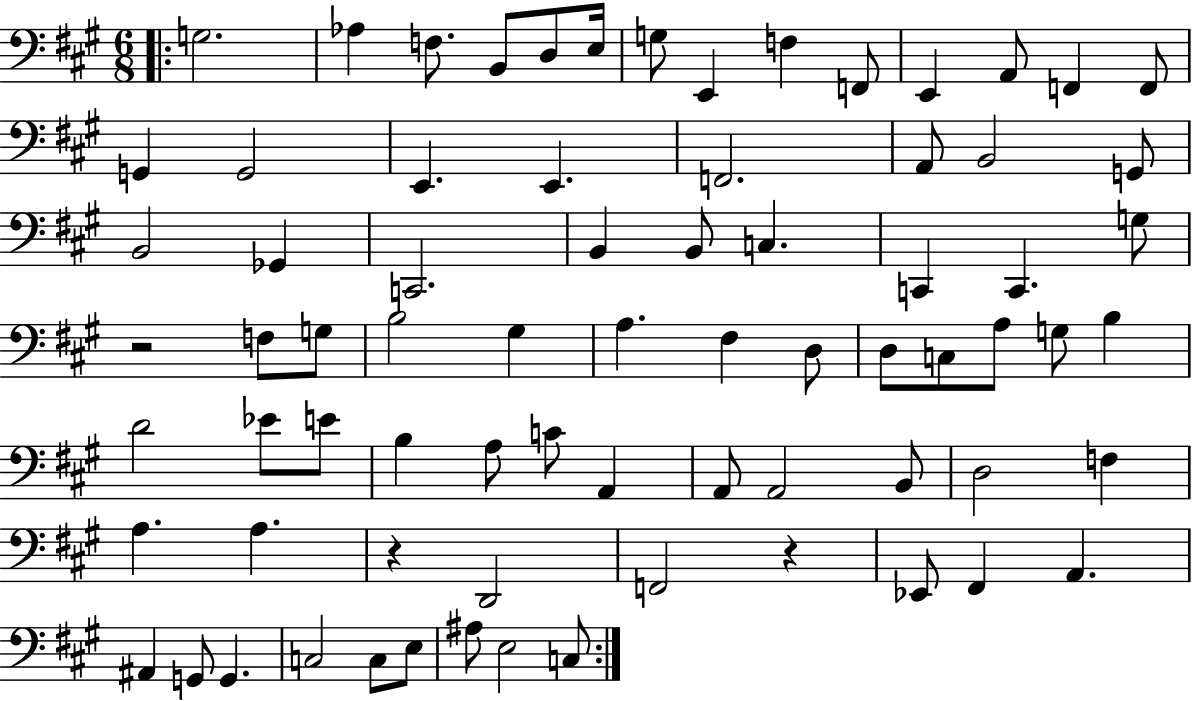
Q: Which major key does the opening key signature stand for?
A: A major